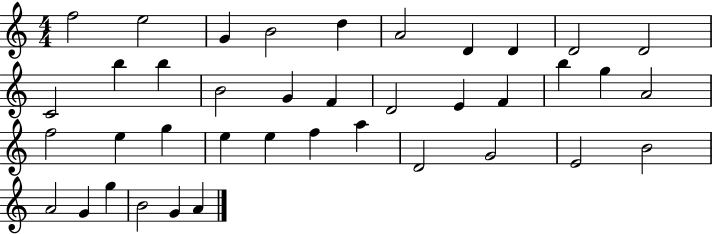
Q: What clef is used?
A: treble